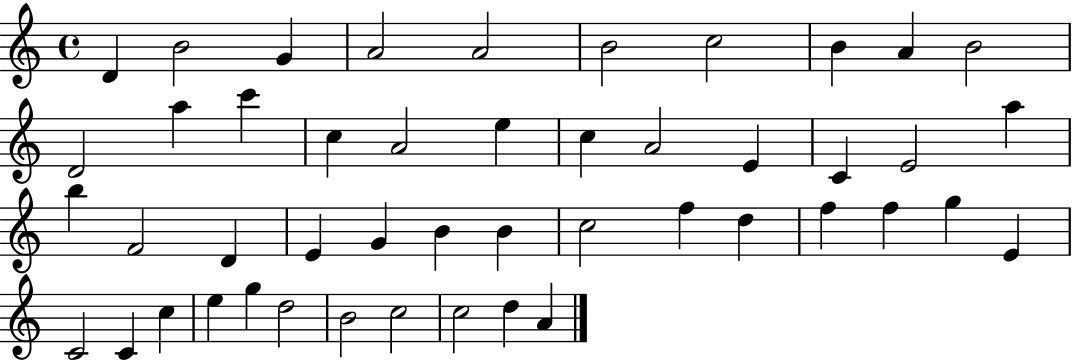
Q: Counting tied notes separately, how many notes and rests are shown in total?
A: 47